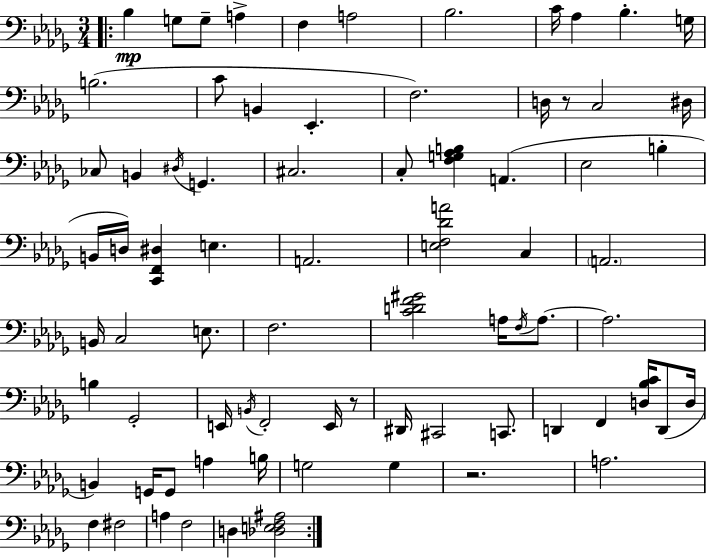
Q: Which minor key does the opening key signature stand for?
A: Bb minor